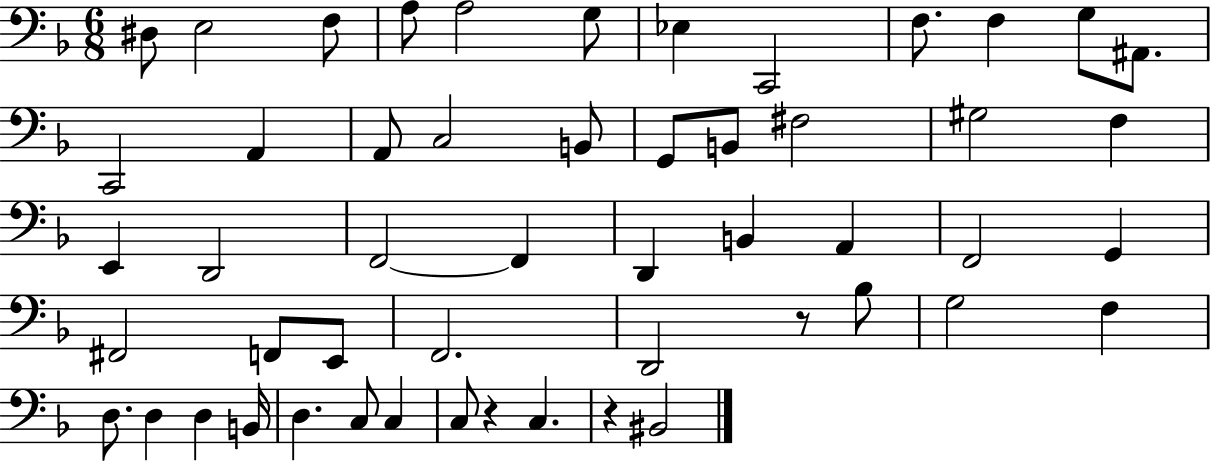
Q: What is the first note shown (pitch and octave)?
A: D#3